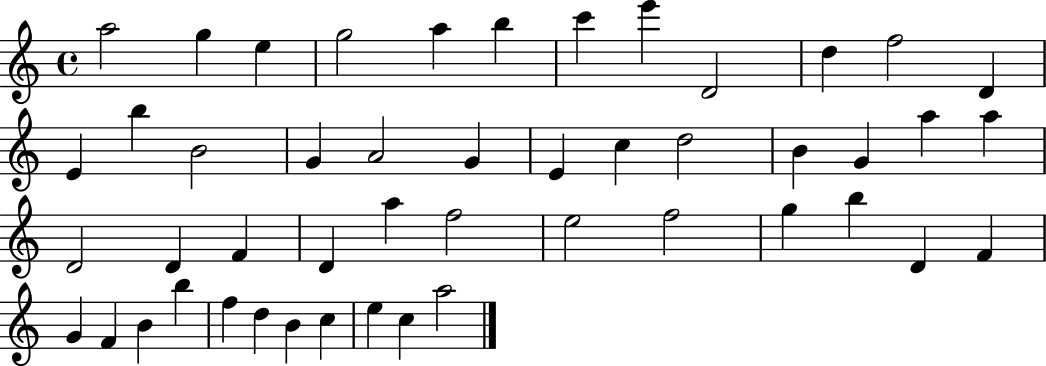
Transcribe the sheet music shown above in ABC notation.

X:1
T:
M:C
L:1/8
K:C
a4 g2 e2 | g4 a2 b2 | c'2 e'2 D4 | d2 f4 D2 |
E2 b2 B4 | G2 A4 G2 | E2 c2 d4 | B2 G2 a2 a2 |
D4 D2 F2 | D2 a2 f4 | e4 f4 | g2 b2 D2 F2 |
G2 F2 B2 b2 | f2 d2 B2 c2 | e2 c2 a4 |]